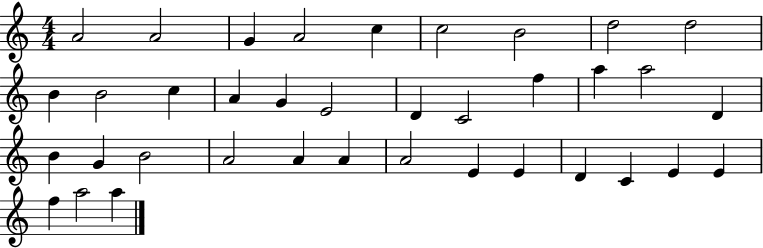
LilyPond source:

{
  \clef treble
  \numericTimeSignature
  \time 4/4
  \key c \major
  a'2 a'2 | g'4 a'2 c''4 | c''2 b'2 | d''2 d''2 | \break b'4 b'2 c''4 | a'4 g'4 e'2 | d'4 c'2 f''4 | a''4 a''2 d'4 | \break b'4 g'4 b'2 | a'2 a'4 a'4 | a'2 e'4 e'4 | d'4 c'4 e'4 e'4 | \break f''4 a''2 a''4 | \bar "|."
}